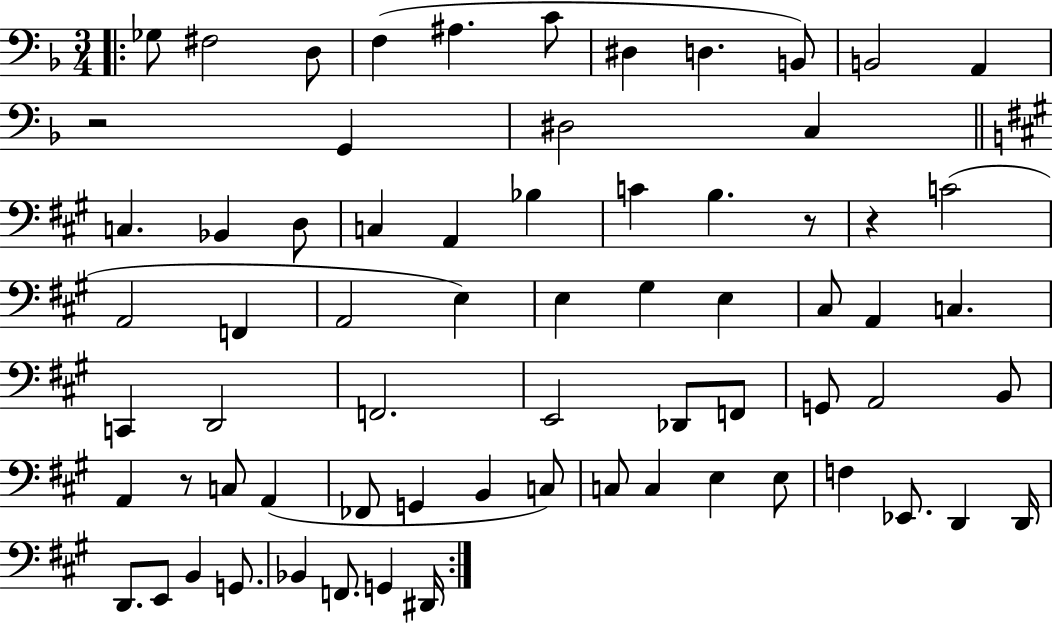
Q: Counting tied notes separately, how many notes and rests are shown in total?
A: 69